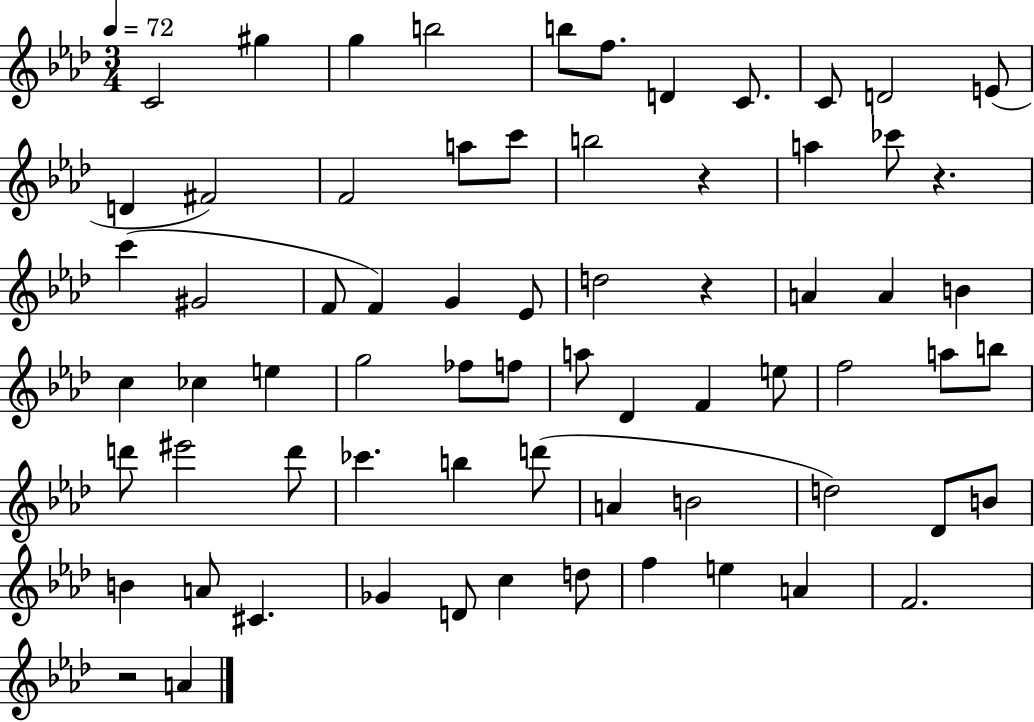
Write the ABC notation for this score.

X:1
T:
M:3/4
L:1/8
Q:1/4=72
K:Ab
C4 ^g2 | g2 =b4 | =b f3/2 =D2 C3/2 | C =D4 (=E |
=D2 ^F4) | F4 =a c' | =b4 z2 | =a2 _c' z3 |
(c'2 ^G4 | F F2) G2 E | =d4 z2 | =A2 =A2 =B2 |
c2 _c2 =e2 | g4 _f =f | =a D2 F2 =e | f4 =a =b |
=d' ^e'4 =d' | _c'3 =b2 (=d' | =A2 =B4 | =d4) _D =B |
=B2 =A ^C3 | _G2 =D c2 =d | f2 =e2 =A2 | F6 |
z4 =A2 |]